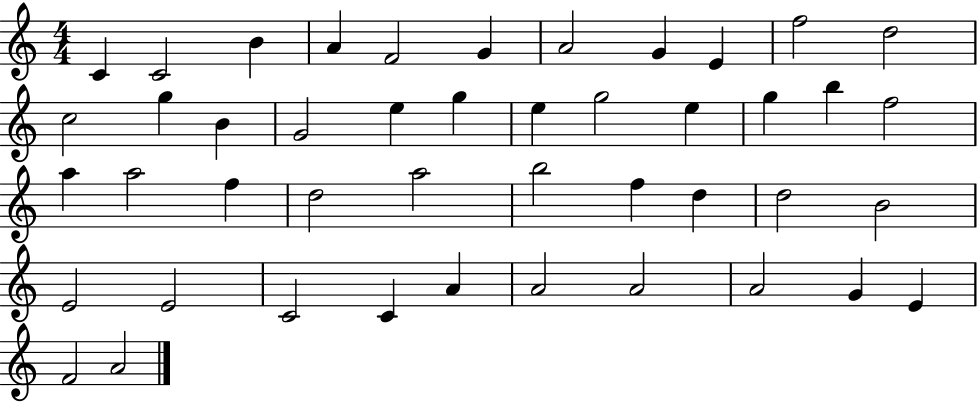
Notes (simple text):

C4/q C4/h B4/q A4/q F4/h G4/q A4/h G4/q E4/q F5/h D5/h C5/h G5/q B4/q G4/h E5/q G5/q E5/q G5/h E5/q G5/q B5/q F5/h A5/q A5/h F5/q D5/h A5/h B5/h F5/q D5/q D5/h B4/h E4/h E4/h C4/h C4/q A4/q A4/h A4/h A4/h G4/q E4/q F4/h A4/h